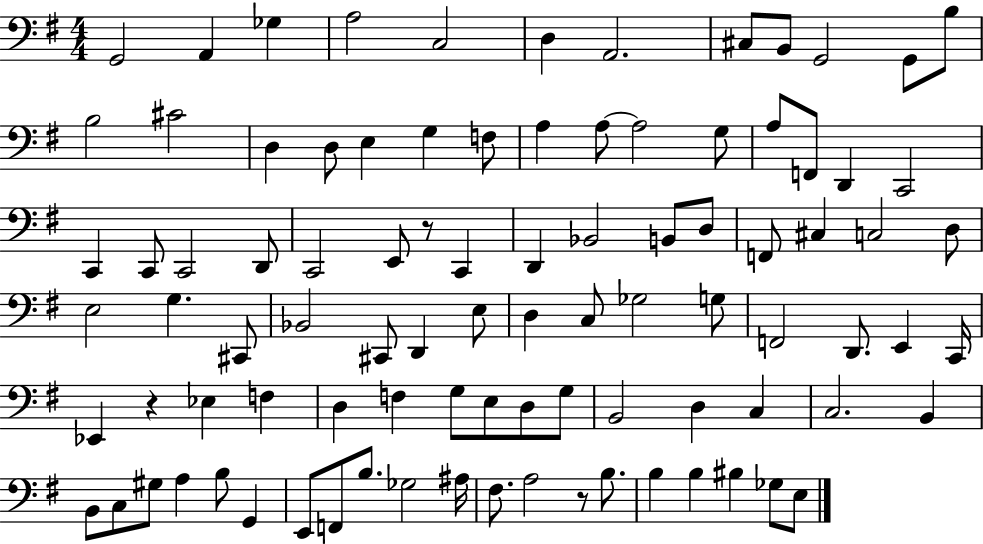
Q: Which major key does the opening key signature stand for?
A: G major